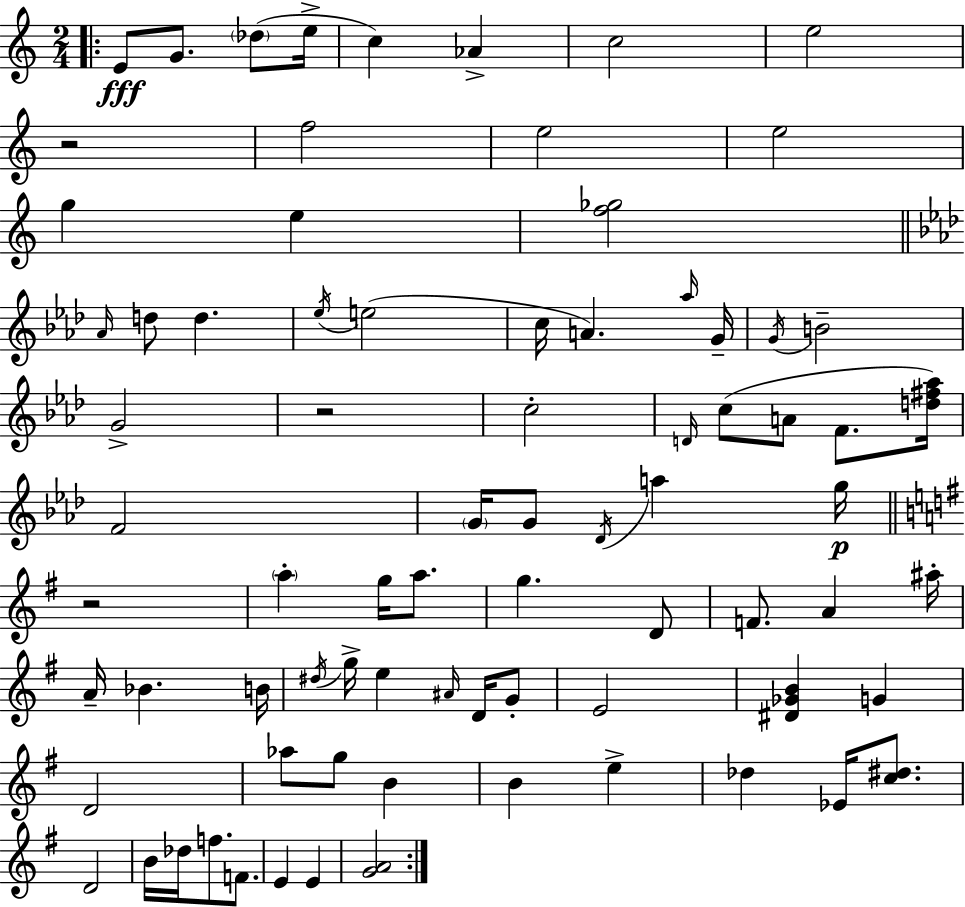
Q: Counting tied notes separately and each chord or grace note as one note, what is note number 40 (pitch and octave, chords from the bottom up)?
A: G5